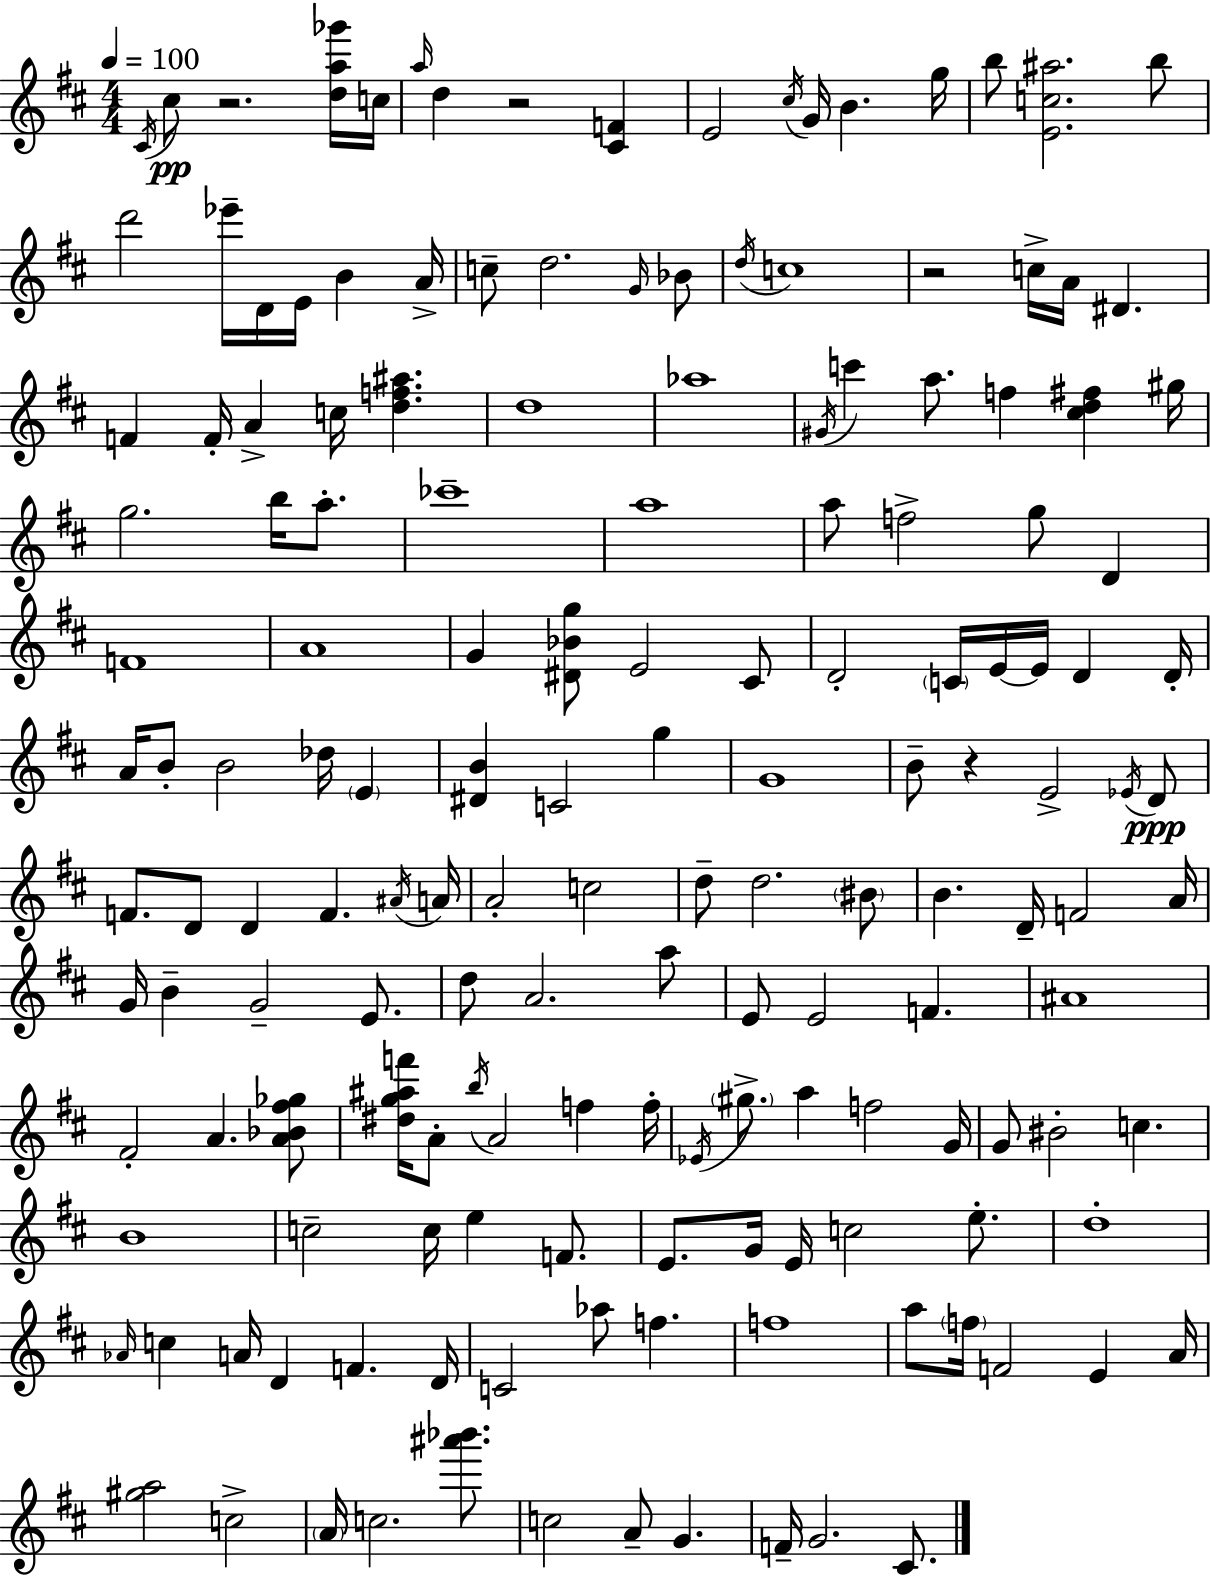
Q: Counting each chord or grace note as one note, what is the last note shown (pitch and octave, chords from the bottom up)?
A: C#4